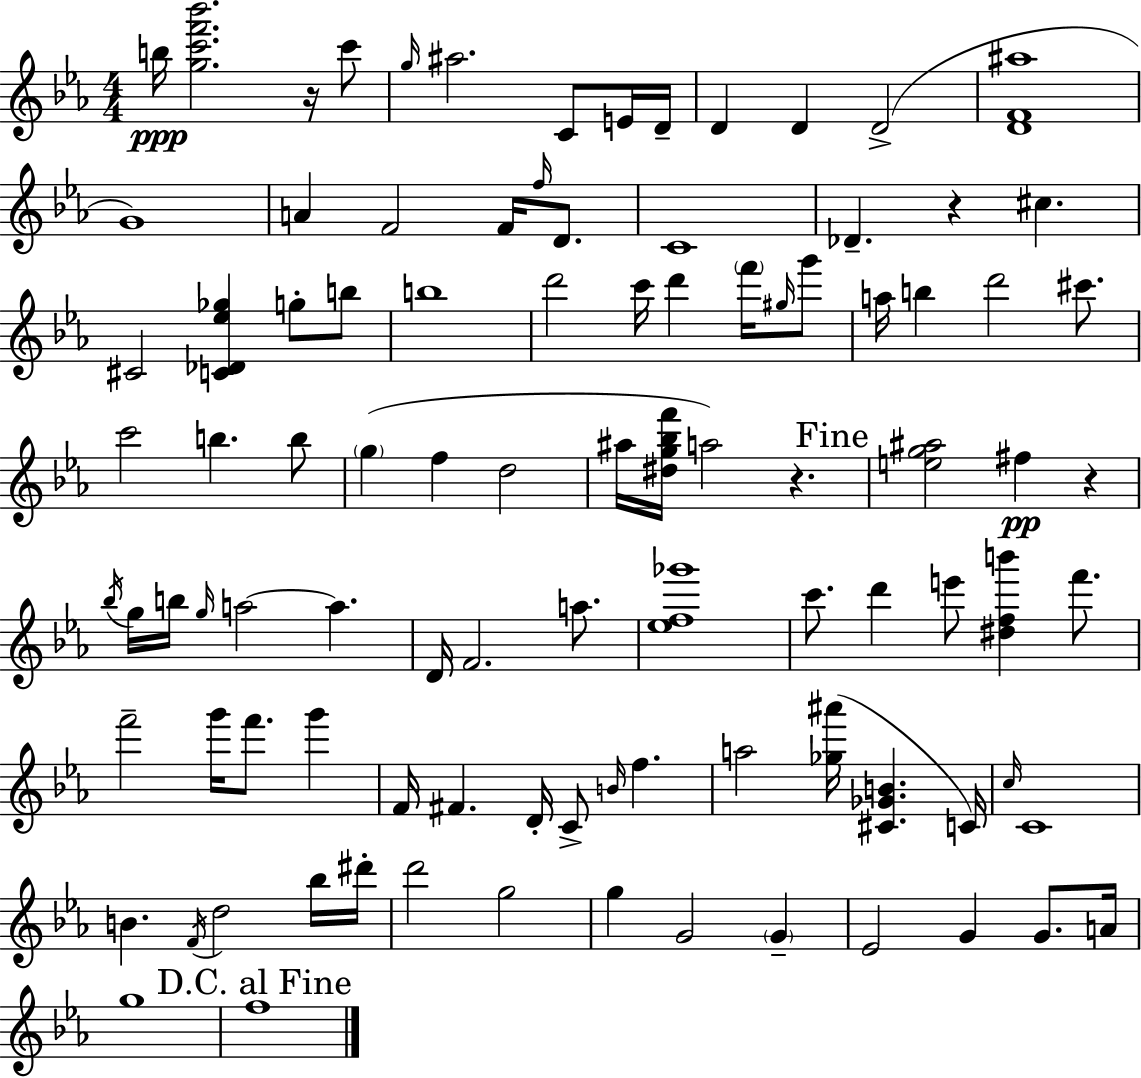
{
  \clef treble
  \numericTimeSignature
  \time 4/4
  \key c \minor
  b''16\ppp <g'' c''' f''' bes'''>2. r16 c'''8 | \grace { g''16 } ais''2. c'8 e'16 d'16-- | d'4 d'4 d'2->( | <d' f' ais''>1 | \break g'1) | a'4 f'2 f'16 \grace { f''16 } d'8. | c'1 | des'4.-- r4 cis''4. | \break cis'2 <c' des' ees'' ges''>4 g''8-. b''8 | b''1 | d'''2 c'''16 d'''4 \parenthesize f'''16 \grace { gis''16 } g'''8 | a''16 b''4 d'''2 cis'''8. | \break c'''2 b''4. b''8 | \parenthesize g''4( f''4 d''2 | ais''16 <dis'' g'' bes'' f'''>16 a''2) r4. | \once \override Score.RehearsalMark.break-visibility = #begin-of-line-invisible \once \override Score.RehearsalMark.self-alignment-X = #RIGHT \mark "Fine" <e'' g'' ais''>2 fis''4\pp r4 | \break \acciaccatura { bes''16 } g''16 b''16 \grace { g''16 } a''2~ a''4. | d'16 f'2. a''8. | <ees'' f'' ges'''>1 | c'''8. d'''4 e'''8 <dis'' f'' b'''>4 f'''8. | \break f'''2-- g'''16 f'''8. g'''4 | f'16 fis'4. d'16-. c'8-> \grace { b'16 } f''4. | a''2 <ges'' ais'''>16( <cis' ges' b'>4. c'16) | \grace { c''16 } c'1 | \break b'4. \acciaccatura { f'16 } d''2 bes''16 dis'''16-. | d'''2 g''2 | g''4 g'2 \parenthesize g'4-- | ees'2 g'4 g'8. a'16 | \break g''1 | f''1 | \once \override Score.RehearsalMark.break-visibility = #begin-of-line-invisible \once \override Score.RehearsalMark.self-alignment-X = #RIGHT \mark "D.C. al Fine" \bar "|."
}